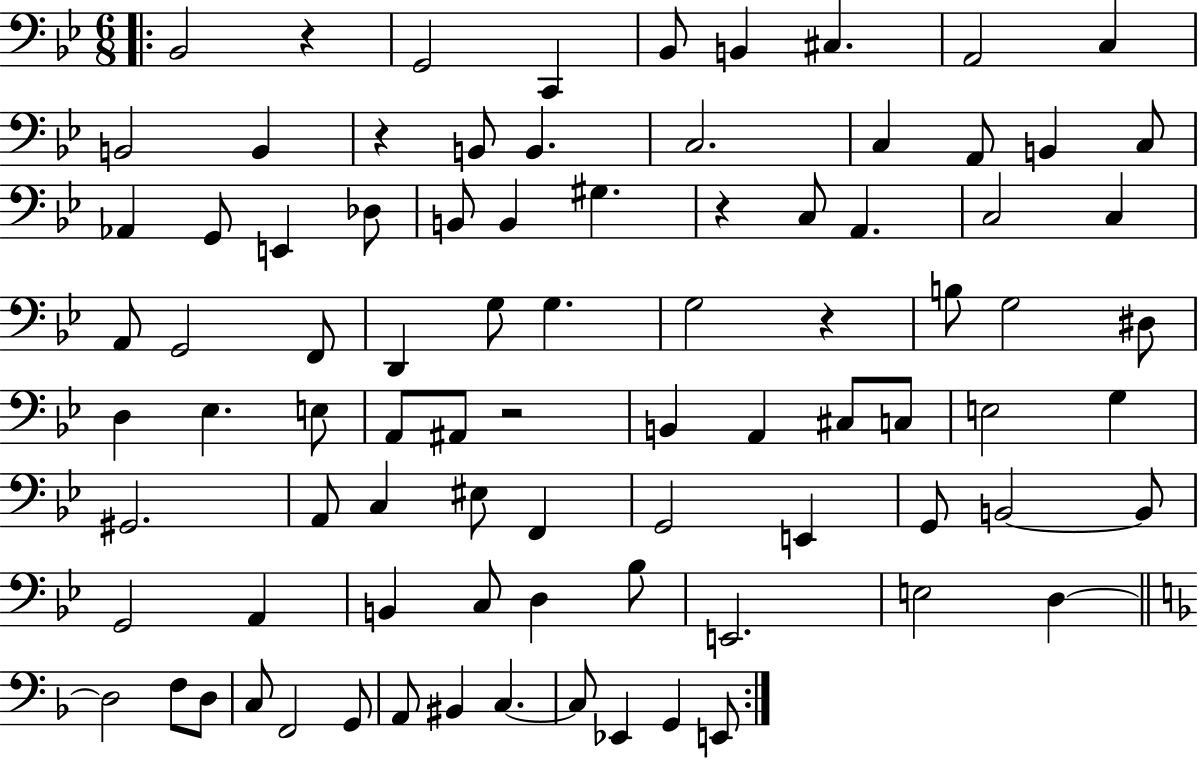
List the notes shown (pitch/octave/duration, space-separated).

Bb2/h R/q G2/h C2/q Bb2/e B2/q C#3/q. A2/h C3/q B2/h B2/q R/q B2/e B2/q. C3/h. C3/q A2/e B2/q C3/e Ab2/q G2/e E2/q Db3/e B2/e B2/q G#3/q. R/q C3/e A2/q. C3/h C3/q A2/e G2/h F2/e D2/q G3/e G3/q. G3/h R/q B3/e G3/h D#3/e D3/q Eb3/q. E3/e A2/e A#2/e R/h B2/q A2/q C#3/e C3/e E3/h G3/q G#2/h. A2/e C3/q E#3/e F2/q G2/h E2/q G2/e B2/h B2/e G2/h A2/q B2/q C3/e D3/q Bb3/e E2/h. E3/h D3/q D3/h F3/e D3/e C3/e F2/h G2/e A2/e B#2/q C3/q. C3/e Eb2/q G2/q E2/e